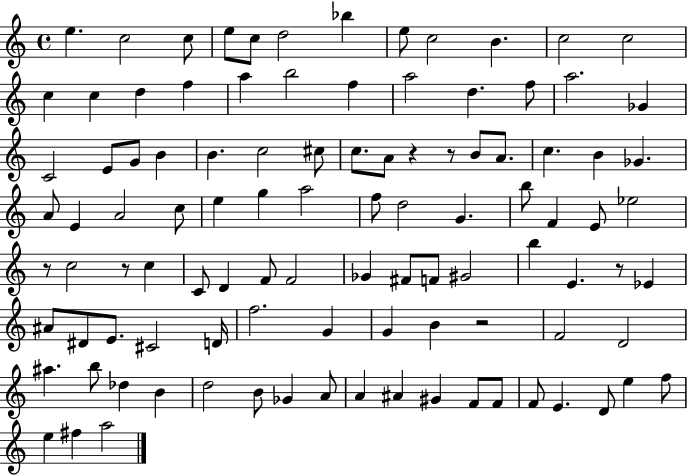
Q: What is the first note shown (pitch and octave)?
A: E5